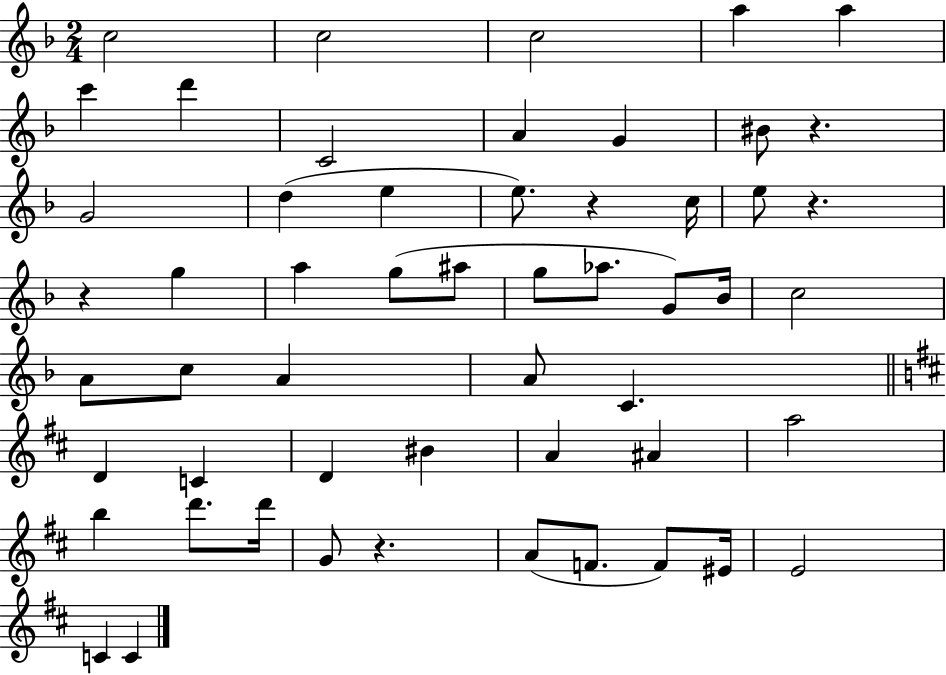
{
  \clef treble
  \numericTimeSignature
  \time 2/4
  \key f \major
  c''2 | c''2 | c''2 | a''4 a''4 | \break c'''4 d'''4 | c'2 | a'4 g'4 | bis'8 r4. | \break g'2 | d''4( e''4 | e''8.) r4 c''16 | e''8 r4. | \break r4 g''4 | a''4 g''8( ais''8 | g''8 aes''8. g'8) bes'16 | c''2 | \break a'8 c''8 a'4 | a'8 c'4. | \bar "||" \break \key b \minor d'4 c'4 | d'4 bis'4 | a'4 ais'4 | a''2 | \break b''4 d'''8. d'''16 | g'8 r4. | a'8( f'8. f'8) eis'16 | e'2 | \break c'4 c'4 | \bar "|."
}